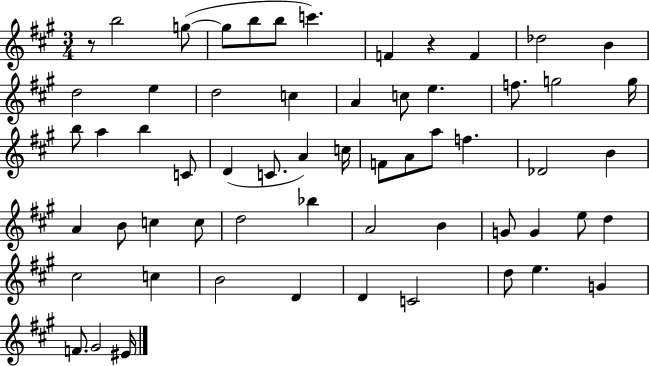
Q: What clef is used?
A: treble